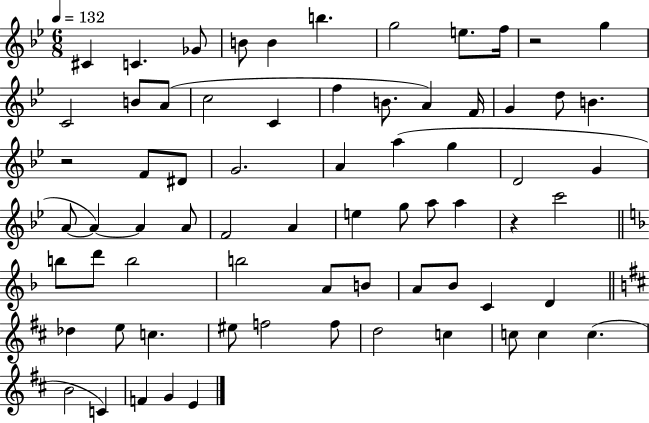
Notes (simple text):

C#4/q C4/q. Gb4/e B4/e B4/q B5/q. G5/h E5/e. F5/s R/h G5/q C4/h B4/e A4/e C5/h C4/q F5/q B4/e. A4/q F4/s G4/q D5/e B4/q. R/h F4/e D#4/e G4/h. A4/q A5/q G5/q D4/h G4/q A4/e A4/q A4/q A4/e F4/h A4/q E5/q G5/e A5/e A5/q R/q C6/h B5/e D6/e B5/h B5/h A4/e B4/e A4/e Bb4/e C4/q D4/q Db5/q E5/e C5/q. E#5/e F5/h F5/e D5/h C5/q C5/e C5/q C5/q. B4/h C4/q F4/q G4/q E4/q